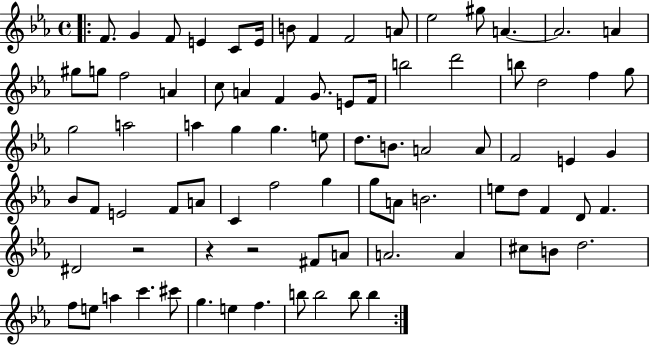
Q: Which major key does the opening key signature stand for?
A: Eb major